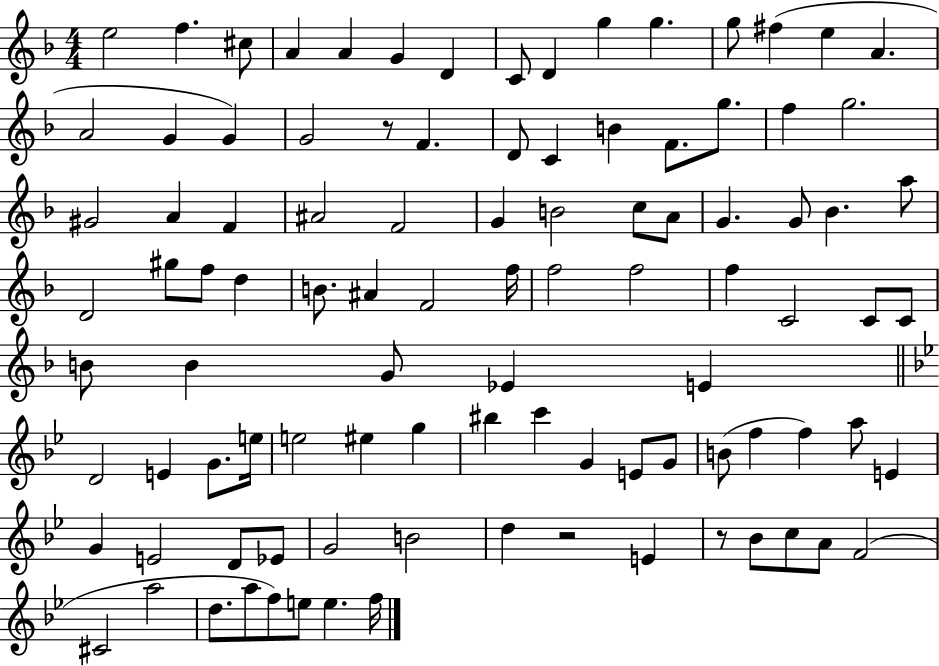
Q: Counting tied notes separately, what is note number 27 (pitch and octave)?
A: G5